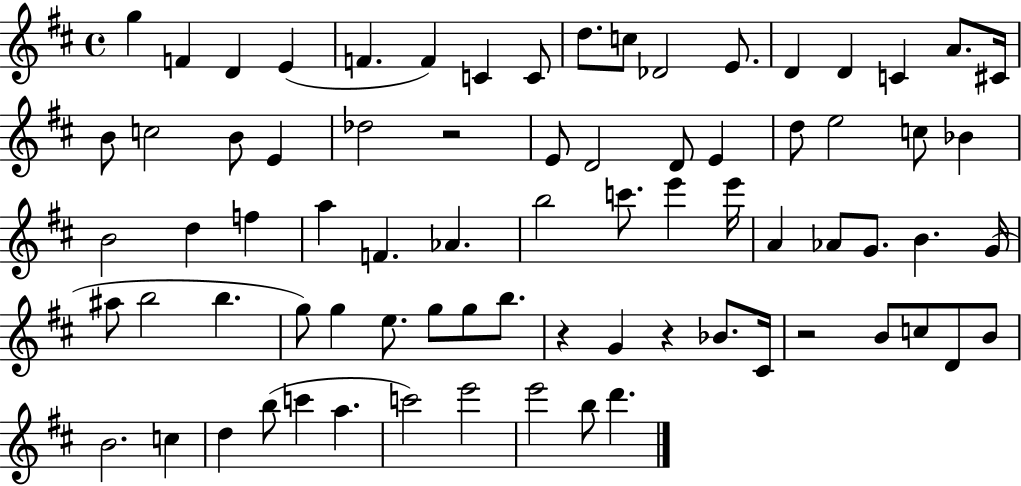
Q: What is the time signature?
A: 4/4